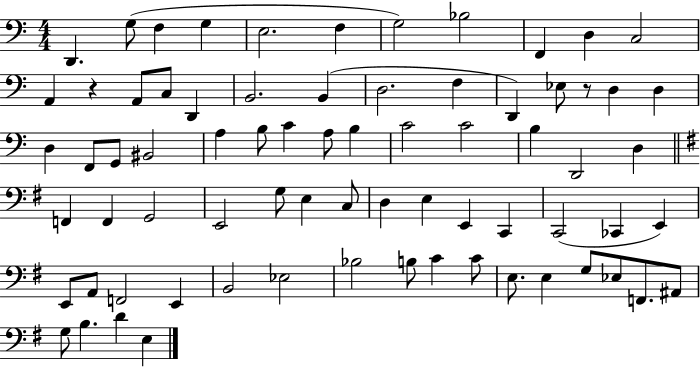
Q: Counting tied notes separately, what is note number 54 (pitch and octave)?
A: F2